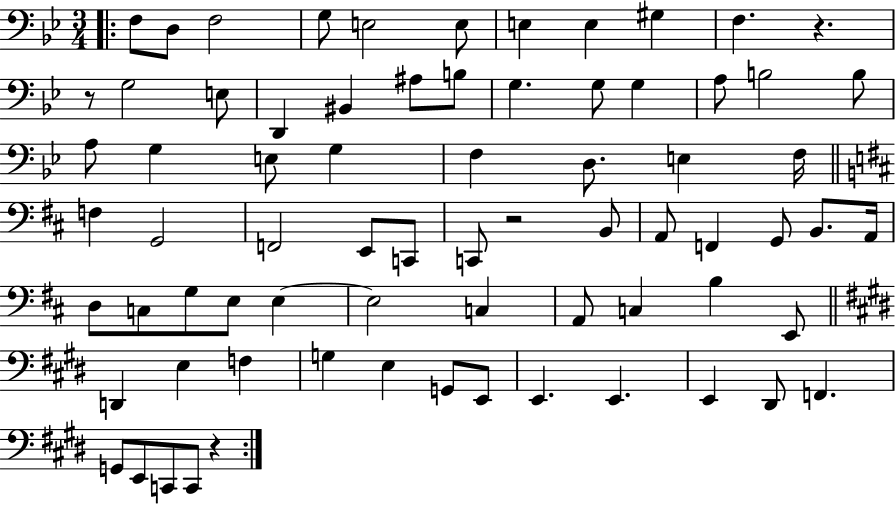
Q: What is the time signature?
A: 3/4